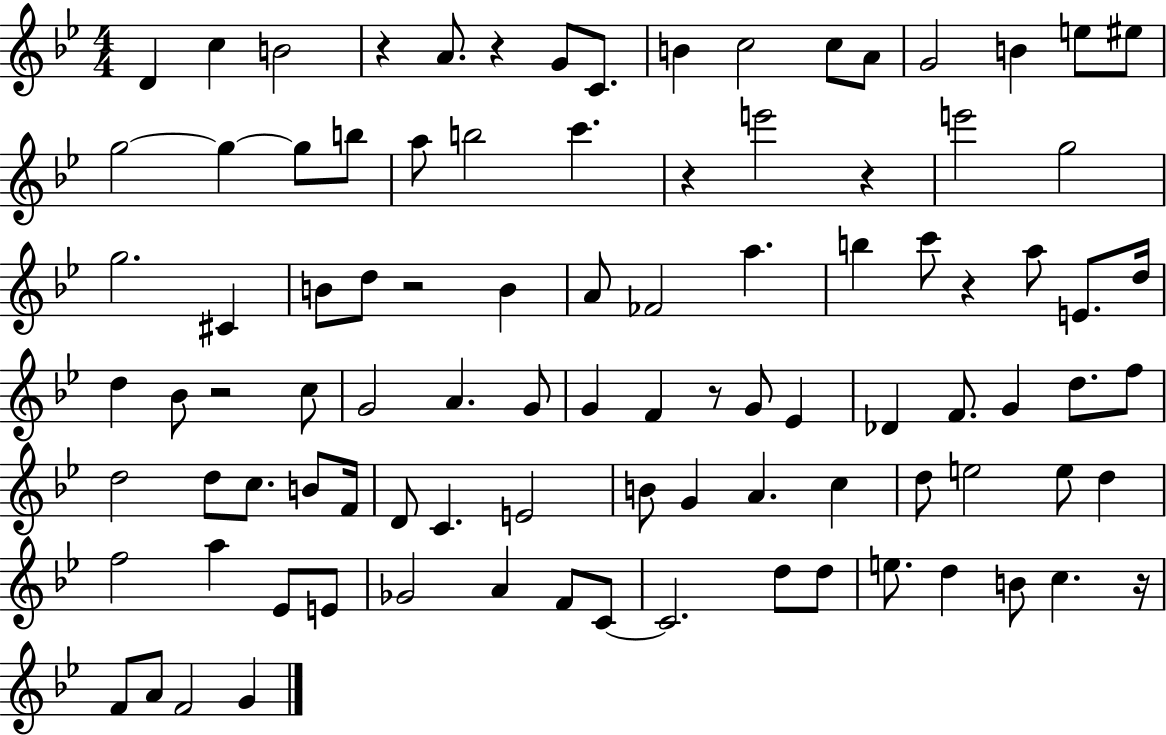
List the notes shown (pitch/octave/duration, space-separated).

D4/q C5/q B4/h R/q A4/e. R/q G4/e C4/e. B4/q C5/h C5/e A4/e G4/h B4/q E5/e E#5/e G5/h G5/q G5/e B5/e A5/e B5/h C6/q. R/q E6/h R/q E6/h G5/h G5/h. C#4/q B4/e D5/e R/h B4/q A4/e Fb4/h A5/q. B5/q C6/e R/q A5/e E4/e. D5/s D5/q Bb4/e R/h C5/e G4/h A4/q. G4/e G4/q F4/q R/e G4/e Eb4/q Db4/q F4/e. G4/q D5/e. F5/e D5/h D5/e C5/e. B4/e F4/s D4/e C4/q. E4/h B4/e G4/q A4/q. C5/q D5/e E5/h E5/e D5/q F5/h A5/q Eb4/e E4/e Gb4/h A4/q F4/e C4/e C4/h. D5/e D5/e E5/e. D5/q B4/e C5/q. R/s F4/e A4/e F4/h G4/q